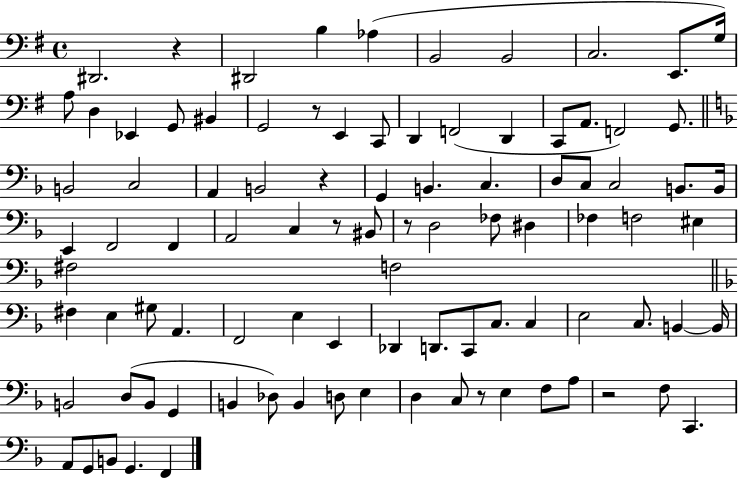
X:1
T:
M:C
L:1/8
K:G clef=bass
^D,,6 z2 | ^D,,4 B,2 (_A,2 | B,,4 B,,4 | C,6 E,,3/2 G,/2) |
A, D,2 _E,,2 G,, ^B,,2 | G,,4 z E,,2 C,, | D,,2 (=F,,4 D,,2 | C,, A,,3/2 =F,,4) G,,3/2 ||
K:F clef=bass
=B,,4 C,4 | A,,2 =B,,4 z2 | G,,2 =B,,3 C,3 | D, C, C,4 =B,,3/2 =B,,/2 |
E,,2 F,,4 F,,2 | A,,4 C,2 z ^B,, | z D,4 _F, ^D,2 | _F,2 =F,4 ^E,2 |
^F,4 =F,4 ||
K:Dm clef=bass
^F,2 E,2 ^G, A,,3 | F,,4 E,2 E,,2 | _D,,2 =D,,3/2 C,, C,3/2 C,2 | E,4 C,3/2 =B,,2- =B,,/2 |
=B,,4 (D, =B,, G,,2 | =B,,2 _D,) =B,,2 =D, E,2 | D,2 C, z E,2 F, A, | z4 F, C,,3 |
A,, G,, =B,, G,,3 F,,2 |]